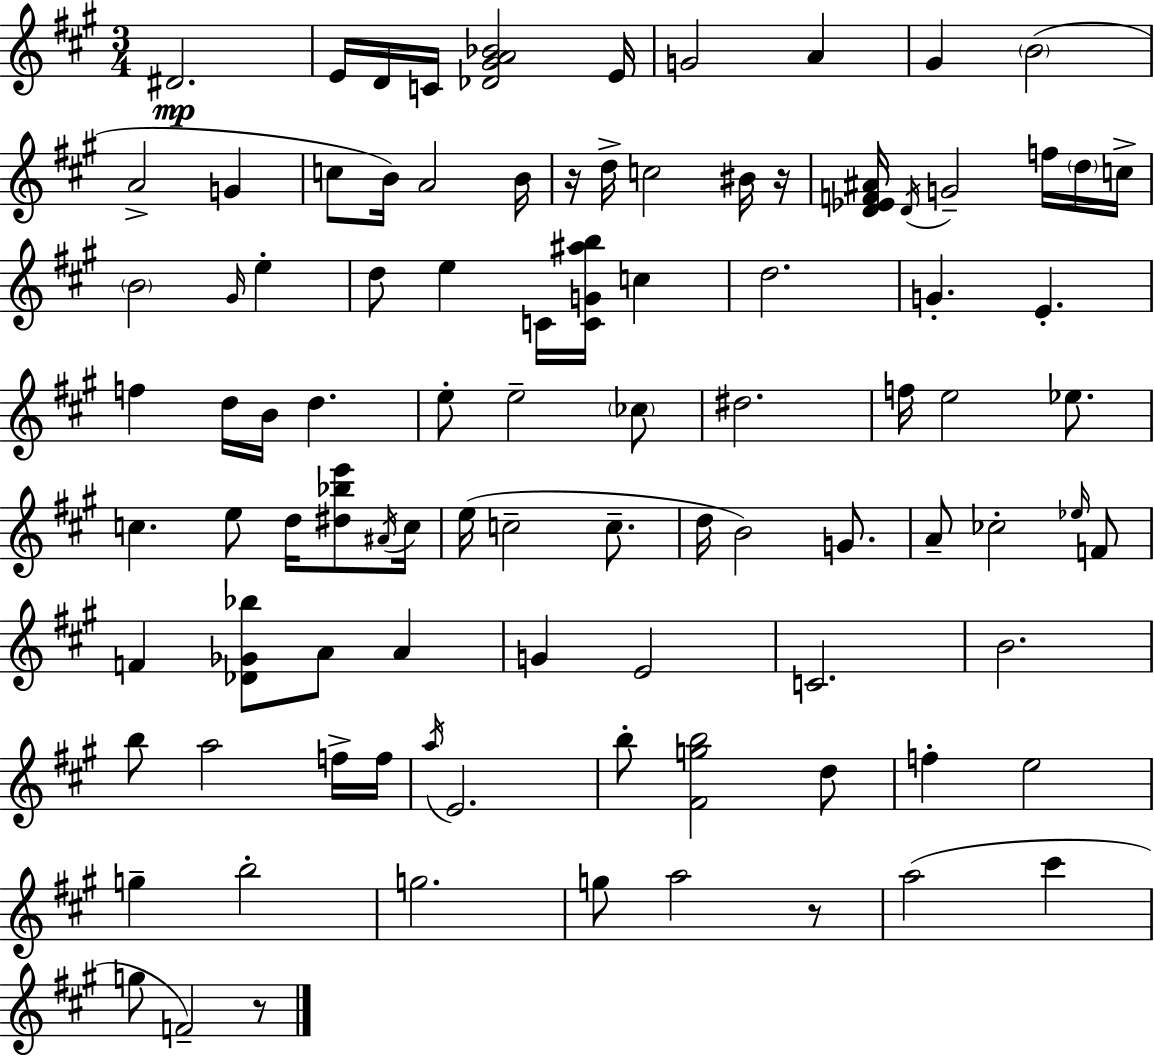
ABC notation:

X:1
T:
M:3/4
L:1/8
K:A
!mp!^D6 | E/2 D/2 =C/2 [_DGA_B]4 E/2 | =G4 A2 | G2 (B4 |
!accent!A4 =G2 | =c B/2) A4 B/2 | z/2 !accent!d/2 =c4 ^B/2 z/2 | [D_E=F^A]/2 {/D/2} !tenuto!=G4 =f/2 d/2 !accent!=c/2 |
B4 {G/2} .e2 | d e2 =C/2 [=C=G^ab]/2 =c2 | d6 | .=G3 .E3 |
=f2 d/2 B/2 d3 | .e !tenuto!e4 _c | ^d6 | =f/2 e4 _e3/2 |
=c3 e d/2 [^d_be'] {/^A/2} =c/2 | (e/2 !tenuto!=c4 !tenuto!=c3/2 | d/2 B4) =G3/2 | !tenuto!A ._c4 {_e/2} =F |
=F2 [_D_G_b] A A2 | =G2 E4 | =C6 | B6 |
b a4 !accent!=f/2 =f/2 | {/a/2} E6 | .b [F=gb]4 d | .=f2 e4 |
!tenuto!=g2 .b4 | =g6 | =g a4 z | (a4 c'2 |
=g !tenuto!=F4) z |]